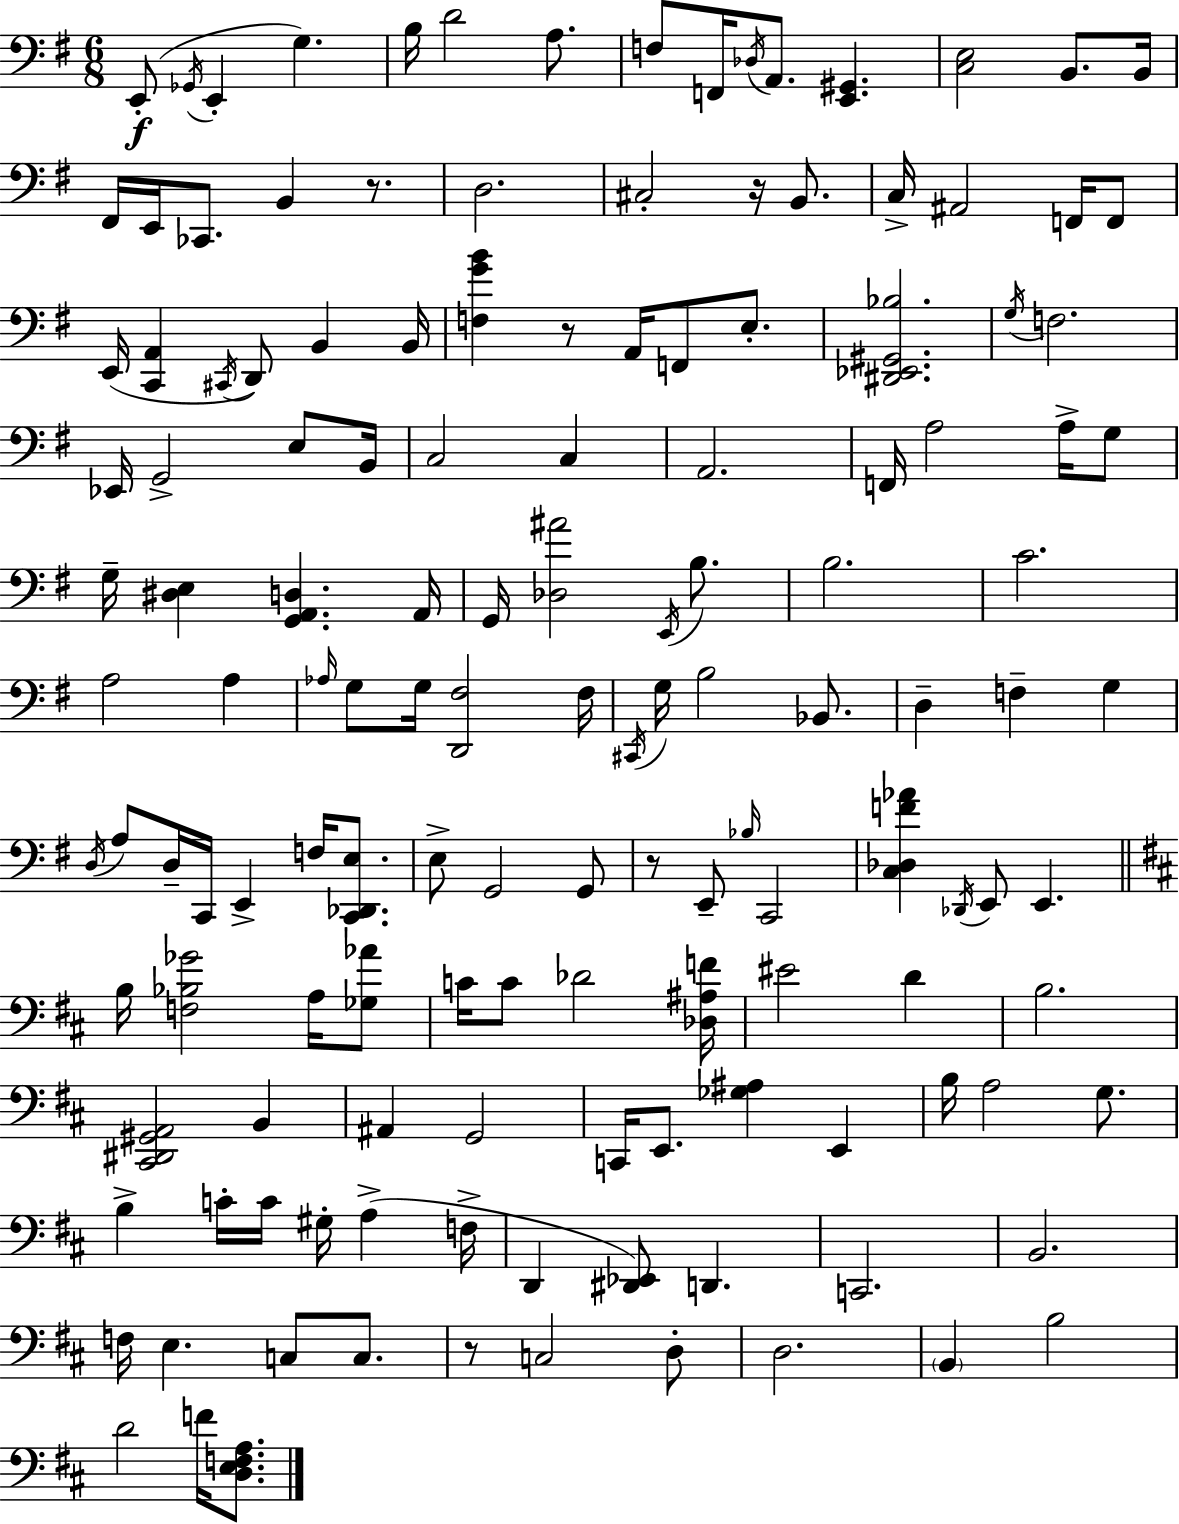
X:1
T:
M:6/8
L:1/8
K:G clef=bass
(!f!.E,, {/_G,,/2} .E,,2 =G,3) | B,/2 D4 A,3/2 | =F, =F,,/2 {/_D,/2} A,,3/2 [E,,^G,,]3 | [C,E,]4 B,,3/2 B,,/2 |
F,,/2 E,,/2 _C,,3/2 B,,2 z3/2 | D,6 | .^C,4 z/2 B,,3/2 | !accent!C,/2 ^A,,4 =F,,/2 =F,, |
(E,,/2 [C,,A,,]2 {/^C,,/2} D,,) B,,2 B,,/2 | [=F,GB]2 z A,,/2 =F,, .E,3/2 | [^D,,_E,,^G,,_B,]6 | {/G,/2} =F,6 |
_E,,/2 !accent!G,,4 =E, B,,/2 | C,4 C,2 | A,,6 | =F,,/2 A,4 !accent!A,/2 G, |
!tenuto!G,/2 [^D,E,]2 [G,,A,,=D,]3 A,,/2 | G,,/2 [_D,^A]4 {/E,,/2} B,3/2 | B,6 | C6 |
A,4 A,2 | {_A,/2} G, G,/2 [D,,F,]4 F,/2 | {/^C,,/2} G,/2 B,4 _B,,3/2 | !tenuto!D,2 !tenuto!=F,2 G,2 |
{/D,/2} A, !tenuto!D,/2 C,,/2 !accent!E,,2 =F,/2 [C,,_D,,E,]3/2 | !accent!E, G,,4 G,, | z !tenuto!E,, {_B,/2} C,,4 | [C,_D,=F_A]2 {/_D,,/2} E,, E,,3 ||
K:D clef=bass
B,/2 [=F,_B,_G]4 A,/2 [_G,_A] | =C/2 =C _D4 [_D,^A,=F]/2 | ^E4 D2 | B,6 |
[C,,^D,,^G,,A,,]4 B,,2 | ^A,,2 G,,4 | =C,,/2 E,,3/2 [_G,^A,]2 E,,2 | B,/2 A,4 G,3/2 |
!accent!B,2 .=C/2 =C/2 .^G,/2 (!accent!A,2 !accent!=F,/2 | D,,2 [^D,,_E,,]) =D,,3 | =C,,6 | B,,6 |
=F,/2 E,3 =C, =C,3/2 | z =C,4 .D, | D,6 | B,,2 B,4 |
D4 =F/2 [D,E,=F,A,]3/2 |]